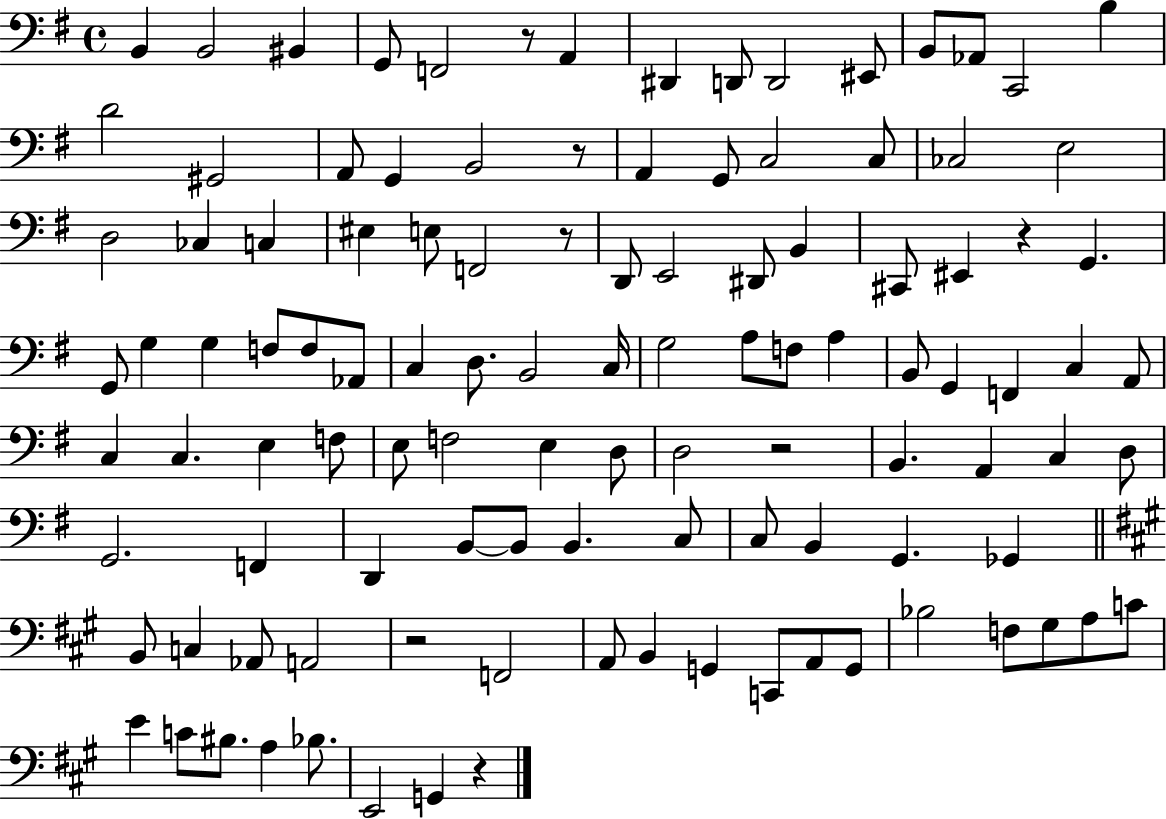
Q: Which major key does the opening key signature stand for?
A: G major